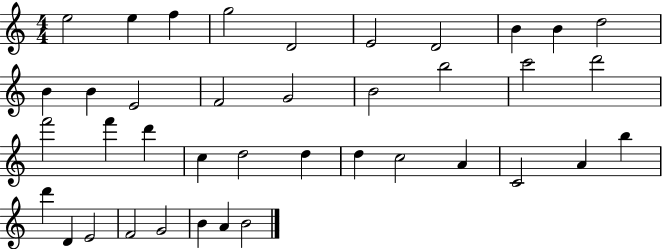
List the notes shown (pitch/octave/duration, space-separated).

E5/h E5/q F5/q G5/h D4/h E4/h D4/h B4/q B4/q D5/h B4/q B4/q E4/h F4/h G4/h B4/h B5/h C6/h D6/h F6/h F6/q D6/q C5/q D5/h D5/q D5/q C5/h A4/q C4/h A4/q B5/q D6/q D4/q E4/h F4/h G4/h B4/q A4/q B4/h